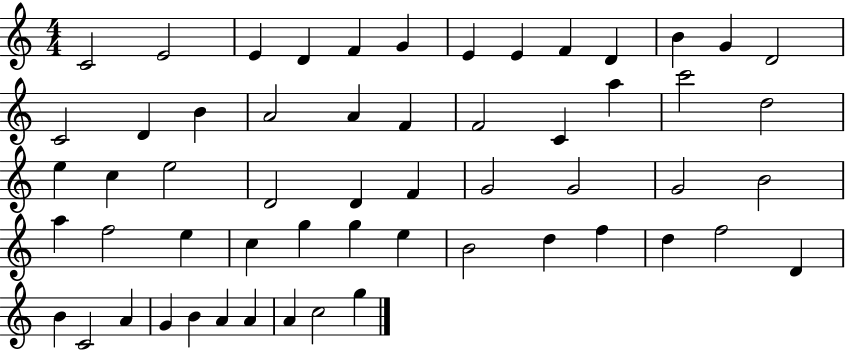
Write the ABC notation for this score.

X:1
T:
M:4/4
L:1/8
K:C
C4 E4 | E2 D2 F2 G2 | E2 E2 F2 D2 | B2 G2 D4 |
C4 D2 B2 | A4 A2 F2 | F4 C2 a2 | c'4 d4 |
e2 c2 e4 | D4 D2 F2 | G4 G4 | G4 B4 |
a2 f4 e2 | c2 g2 g2 e2 | B4 d2 f2 | d2 f4 D2 |
B2 C4 A2 | G2 B2 A2 A2 | A2 c4 g2 |]